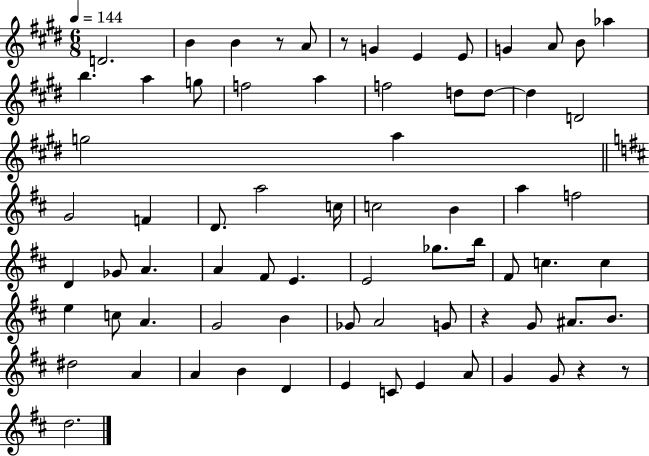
{
  \clef treble
  \numericTimeSignature
  \time 6/8
  \key e \major
  \tempo 4 = 144
  d'2. | b'4 b'4 r8 a'8 | r8 g'4 e'4 e'8 | g'4 a'8 b'8 aes''4 | \break b''4. a''4 g''8 | f''2 a''4 | f''2 d''8 d''8~ | d''4 d'2 | \break g''2 a''4 | \bar "||" \break \key d \major g'2 f'4 | d'8. a''2 c''16 | c''2 b'4 | a''4 f''2 | \break d'4 ges'8 a'4. | a'4 fis'8 e'4. | e'2 ges''8. b''16 | fis'8 c''4. c''4 | \break e''4 c''8 a'4. | g'2 b'4 | ges'8 a'2 g'8 | r4 g'8 ais'8. b'8. | \break dis''2 a'4 | a'4 b'4 d'4 | e'4 c'8 e'4 a'8 | g'4 g'8 r4 r8 | \break d''2. | \bar "|."
}